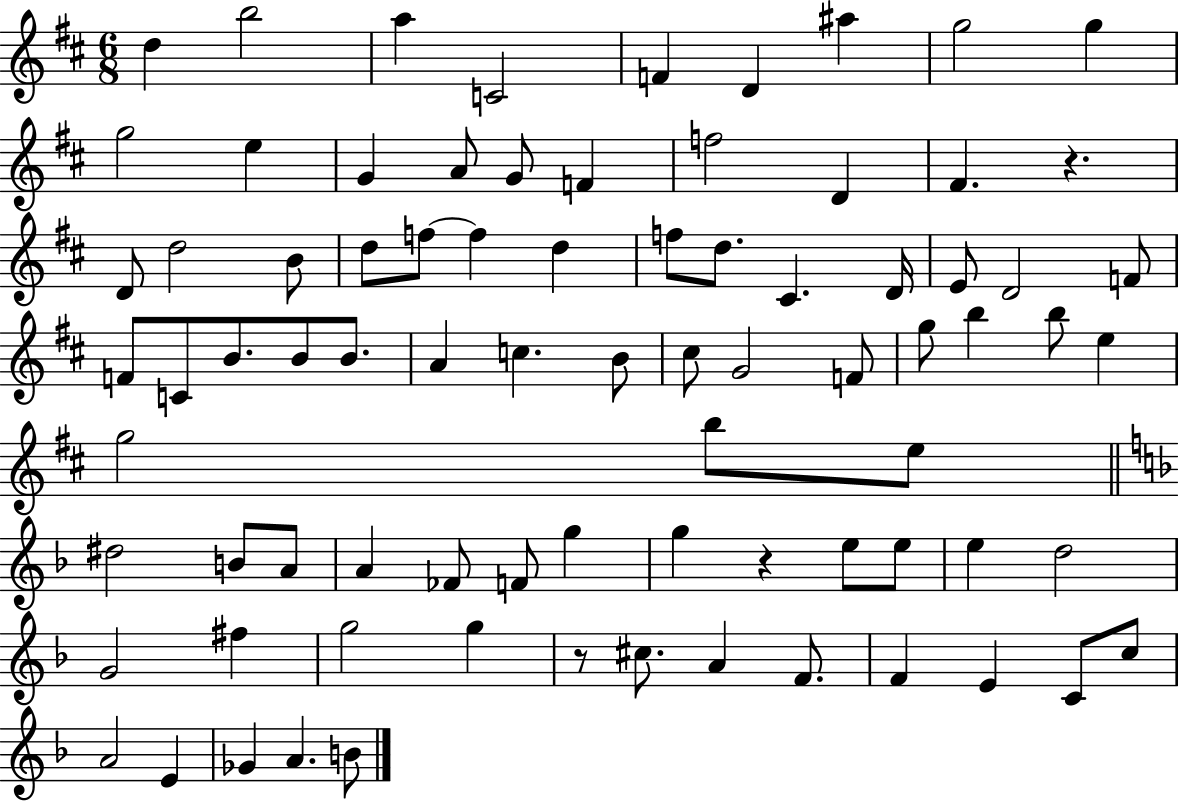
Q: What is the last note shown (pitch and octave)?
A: B4